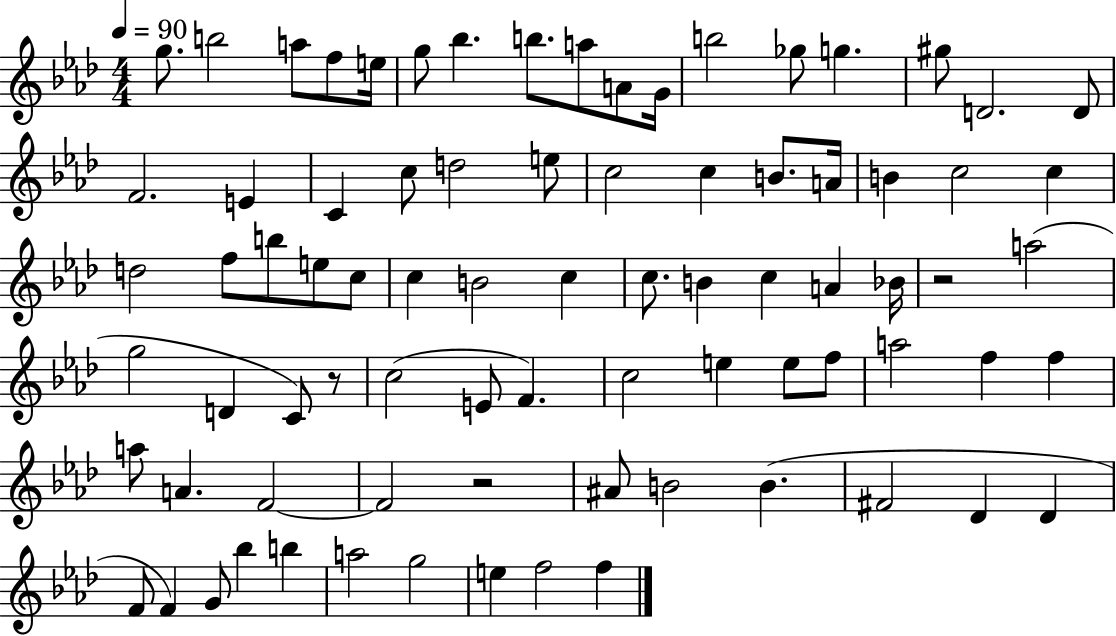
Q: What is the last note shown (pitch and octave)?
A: F5